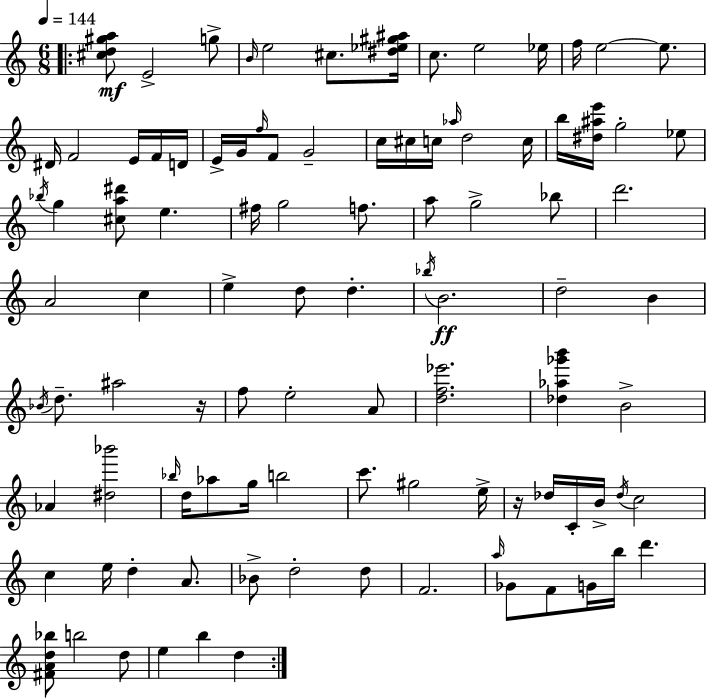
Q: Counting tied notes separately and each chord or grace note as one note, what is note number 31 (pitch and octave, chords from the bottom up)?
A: [D#5,A#5,E6]